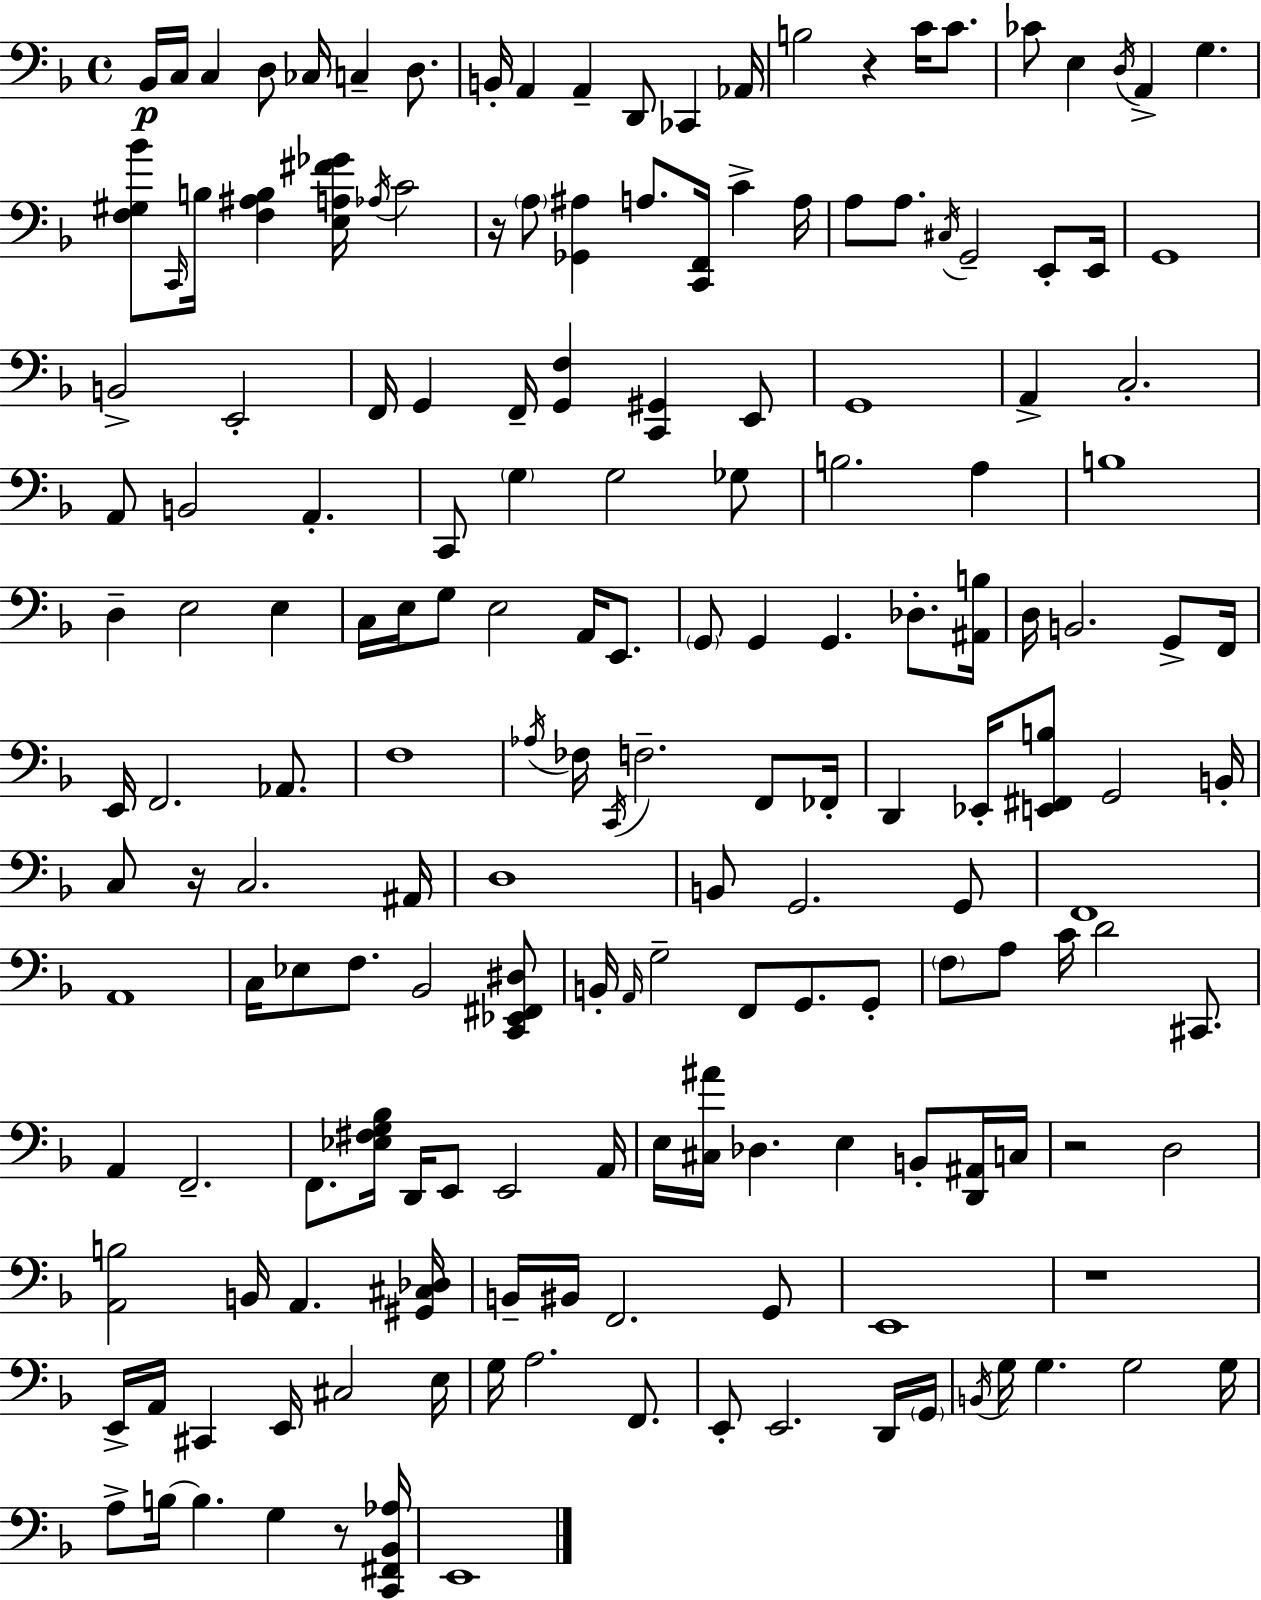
Bb2/s C3/s C3/q D3/e Cb3/s C3/q D3/e. B2/s A2/q A2/q D2/e Cb2/q Ab2/s B3/h R/q C4/s C4/e. Cb4/e E3/q {D3/s} A2/q G3/q. [F3,G#3,Bb4]/e {C2/s} B3/s [F3,A#3,B3]/q [E3,A3,F#4,Gb4]/s {Ab3/s} C4/h R/s A3/e [Gb2,A#3]/q A3/e. [C2,F2]/s C4/q A3/s A3/e A3/e. {C#3/s} G2/h E2/e E2/s G2/w B2/h E2/h F2/s G2/q F2/s [G2,F3]/q [C2,G#2]/q E2/e G2/w A2/q C3/h. A2/e B2/h A2/q. C2/e G3/q G3/h Gb3/e B3/h. A3/q B3/w D3/q E3/h E3/q C3/s E3/s G3/e E3/h A2/s E2/e. G2/e G2/q G2/q. Db3/e. [A#2,B3]/s D3/s B2/h. G2/e F2/s E2/s F2/h. Ab2/e. F3/w {Ab3/s} Fb3/s {C2/s} F3/h. F2/e Fb2/s D2/q Eb2/s [E2,F#2,B3]/e G2/h B2/s C3/e R/s C3/h. A#2/s D3/w B2/e G2/h. G2/e F2/w A2/w C3/s Eb3/e F3/e. Bb2/h [C2,Eb2,F#2,D#3]/e B2/s {A2/s} G3/h F2/e G2/e. G2/e F3/e A3/e C4/s D4/h C#2/e. A2/q F2/h. F2/e. [Eb3,F#3,G3,Bb3]/s D2/s E2/e E2/h A2/s E3/s [C#3,A#4]/s Db3/q. E3/q B2/e [D2,A#2]/s C3/s R/h D3/h [A2,B3]/h B2/s A2/q. [G#2,C#3,Db3]/s B2/s B#2/s F2/h. G2/e E2/w R/w E2/s A2/s C#2/q E2/s C#3/h E3/s G3/s A3/h. F2/e. E2/e E2/h. D2/s G2/s {B2/s} G3/s G3/q. G3/h G3/s A3/e B3/s B3/q. G3/q R/e [C2,F#2,Bb2,Ab3]/s E2/w